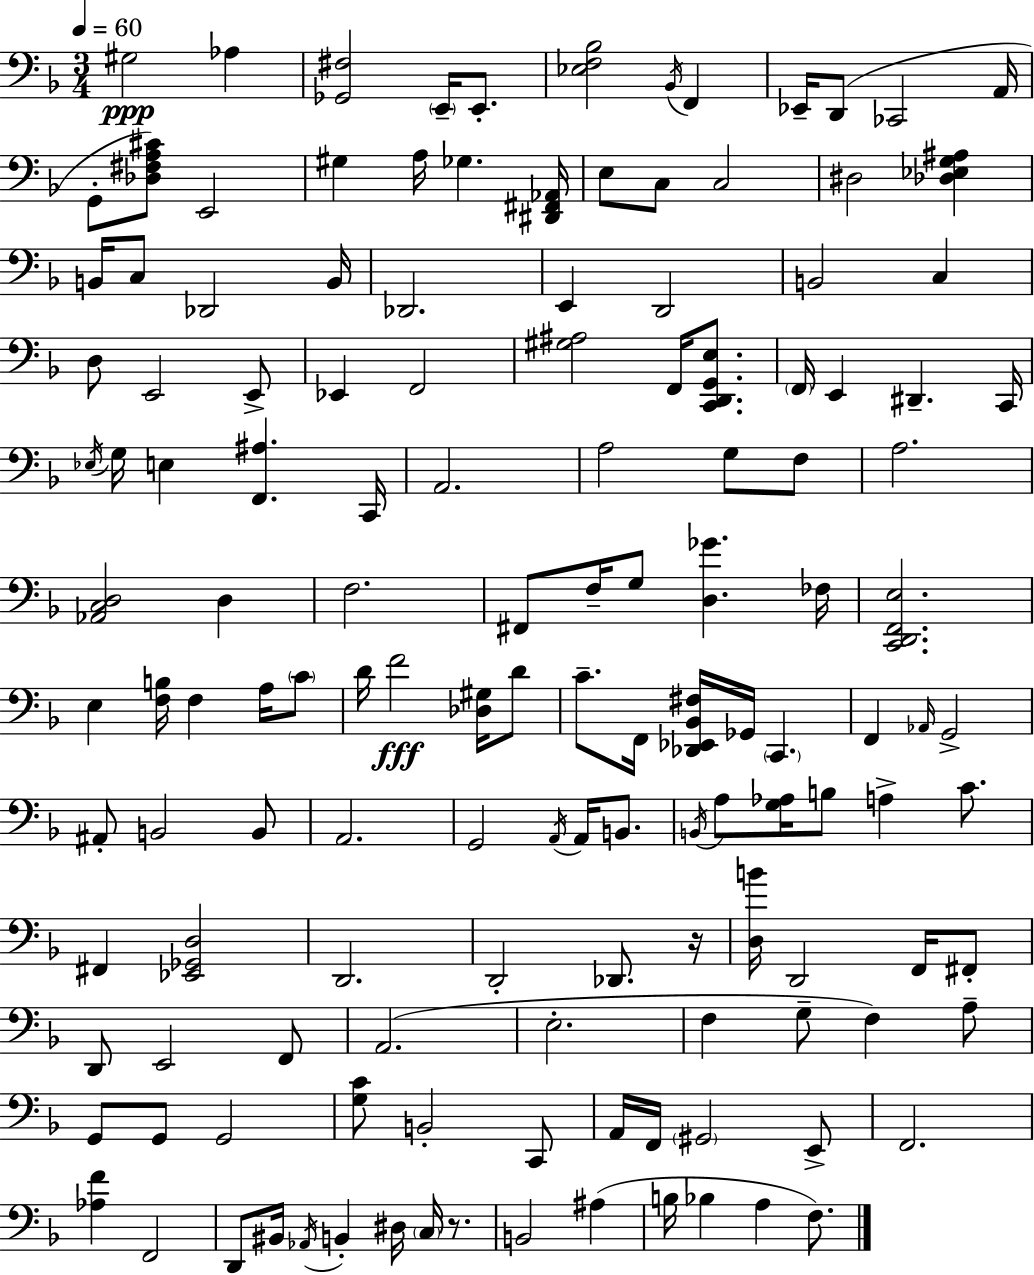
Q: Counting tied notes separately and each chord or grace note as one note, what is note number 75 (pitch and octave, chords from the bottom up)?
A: F2